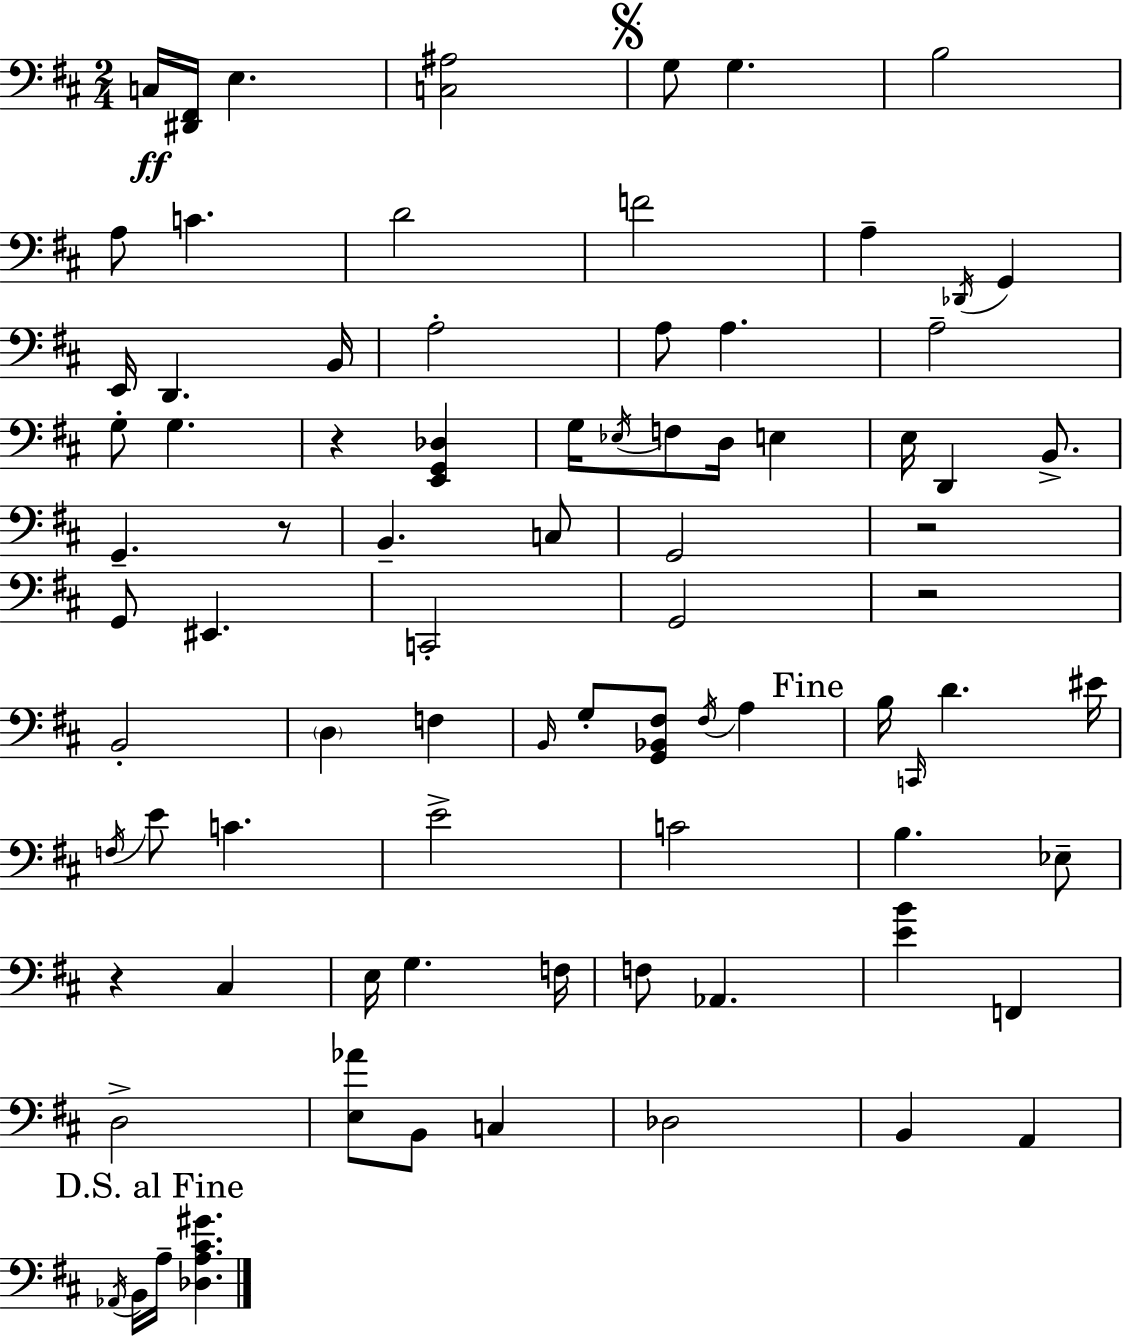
{
  \clef bass
  \numericTimeSignature
  \time 2/4
  \key d \major
  c16\ff <dis, fis,>16 e4. | <c ais>2 | \mark \markup { \musicglyph "scripts.segno" } g8 g4. | b2 | \break a8 c'4. | d'2 | f'2 | a4-- \acciaccatura { des,16 } g,4 | \break e,16 d,4. b,16 | a2-. | a8 a4. | a2-- | \break g8-. g4. | r4 <e, g, des>4 | g16 \acciaccatura { ees16 } f8 d16 e4 | e16 d,4 b,8.-> | \break g,4.-- r8 | b,4.-- c8 | g,2 | r2 | \break g,8 eis,4. | c,2-. | g,2 | r2 | \break b,2-. | \parenthesize d4 f4 | \grace { b,16 } g8-. <g, bes, fis>8 \acciaccatura { fis16 } a4 | \once \override Score.RehearsalMark.break-visibility = #begin-of-line-invisible \once \override Score.RehearsalMark.self-alignment-X = #RIGHT \mark "Fine" b16 \grace { c,16 } d'4. eis'16 | \break \acciaccatura { f16 } e'8 c'4. | e'2-> | c'2 | b4. ees8-- | \break r4 cis4 | e16 g4. f16 | f8 aes,4. | <e' b'>4 f,4 | \break d2-> | <e aes'>8 b,8 c4 | des2 | b,4 a,4 | \break \acciaccatura { aes,16 } b,16 a16-- <des a cis' gis'>4. | \once \override Score.RehearsalMark.break-visibility = #begin-of-line-invisible \once \override Score.RehearsalMark.self-alignment-X = #RIGHT \mark "D.S. al Fine" \bar "|."
}